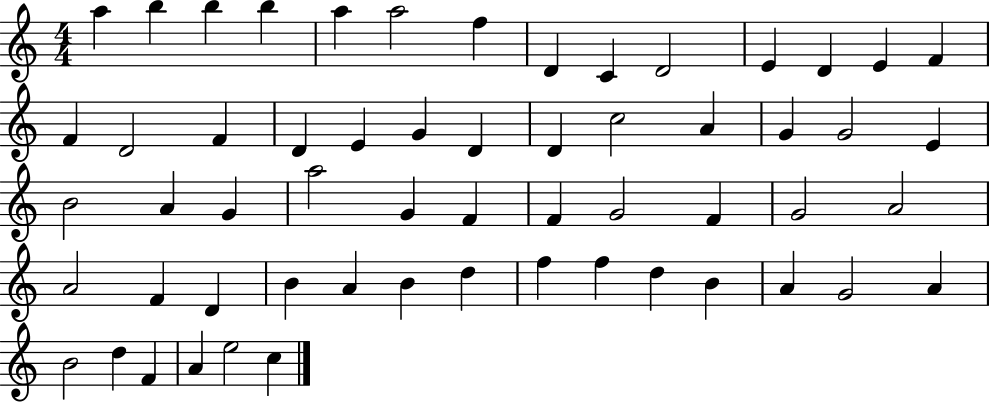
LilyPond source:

{
  \clef treble
  \numericTimeSignature
  \time 4/4
  \key c \major
  a''4 b''4 b''4 b''4 | a''4 a''2 f''4 | d'4 c'4 d'2 | e'4 d'4 e'4 f'4 | \break f'4 d'2 f'4 | d'4 e'4 g'4 d'4 | d'4 c''2 a'4 | g'4 g'2 e'4 | \break b'2 a'4 g'4 | a''2 g'4 f'4 | f'4 g'2 f'4 | g'2 a'2 | \break a'2 f'4 d'4 | b'4 a'4 b'4 d''4 | f''4 f''4 d''4 b'4 | a'4 g'2 a'4 | \break b'2 d''4 f'4 | a'4 e''2 c''4 | \bar "|."
}